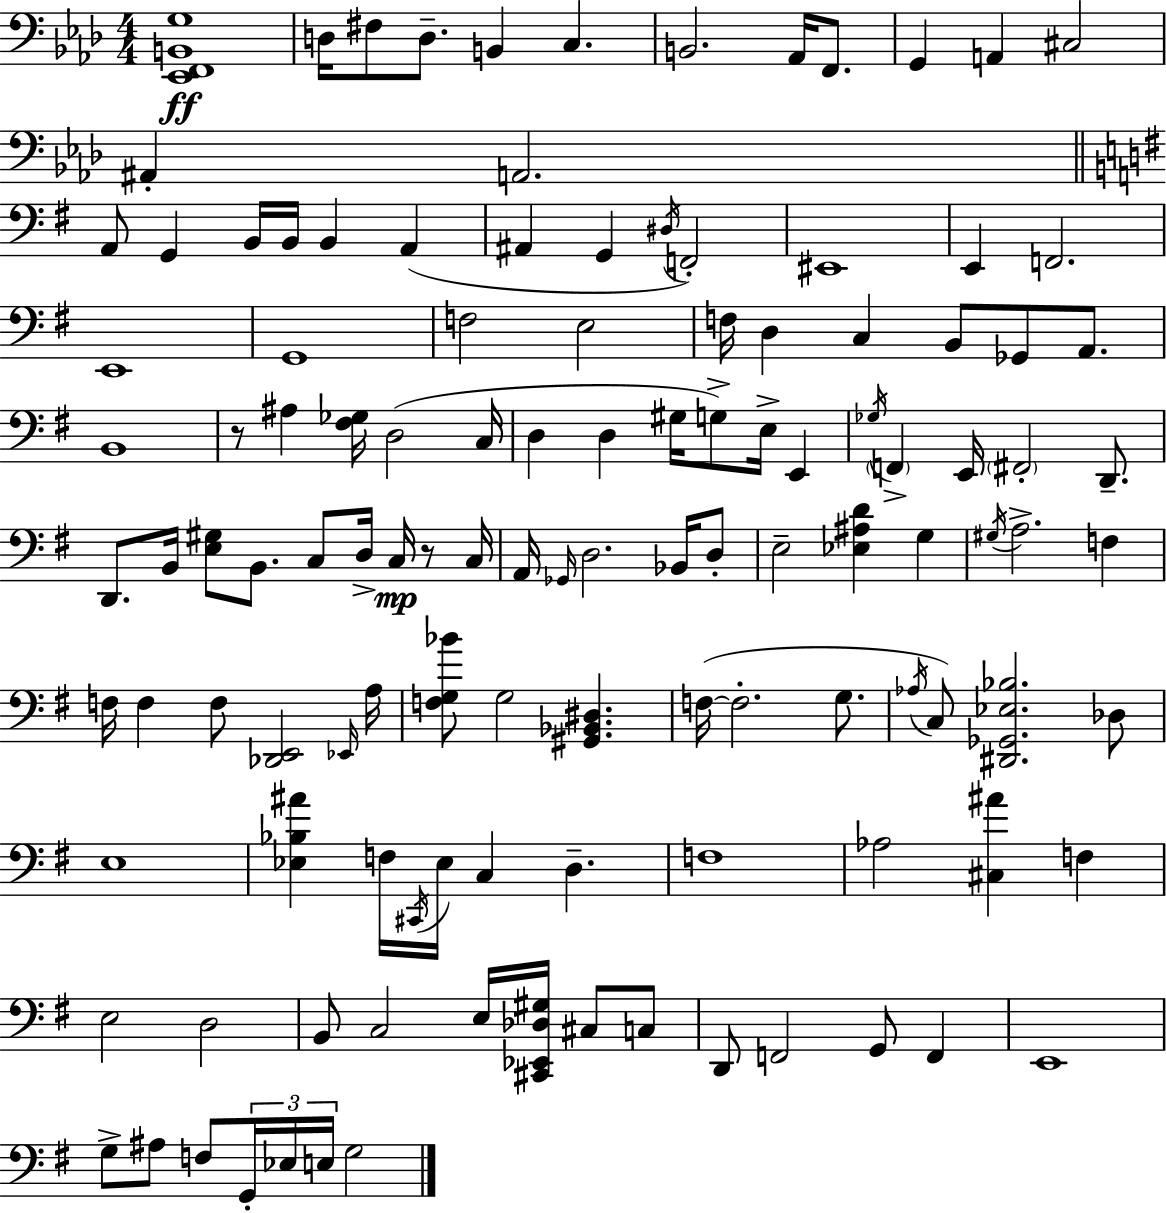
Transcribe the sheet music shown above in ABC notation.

X:1
T:
M:4/4
L:1/8
K:Ab clef=bass
!ff![E,,F,,=B,,G,]8 | =D,/2 ^F, !tenuto!=D,3/2 =B,,2 C,3 | =B,,6 A,,/2 F,,3/2 | G,,2 =A,,2 ^C,4 |
.^A,,2 =A,,6 ||
K:G clef=bass
A,, G,,2 B,,/2 B,,/2 B,,2 (A,,2 | ^A,,2 G,,2 {/^D,/2} .=F,,4) | ^E,,8 | E,,2 =F,,6 |
E,,8 | G,,8 | =F,4 E,4 | =F,/2 D,2 C,2 B,, _G,, A,,3/2 |
B,,8 | z ^A,2 [F,_G,]/2 (D,4 C,/2 | D,2 D,2 ^G,/2 !accent!=G,) !accent!E,/2 E,,2 | {/_G,/2} !accent!=F,,2 E,,/2 .^F,,4 !tenuto!D,,3/2 |
D,,3/2 B,,/2 [E,^G,] B,,3/2 C, !accent!D,/2 !mp!C,/2 z C,/2 | A,,/2 {_G,,/2} D,6 _B,,/2 .D, | !tenuto!E,4 [_E,^A,D]2 G,2 | {/^G,/2} !accent!A,6 =F,2 |
=F,/2 =F,2 =F, [_D,,E,,]4 {_E,,/2} A,/2 | [=F,G,_B] G,4 [^G,,_B,,^D,]3 | (=F,/2- .=F,6 G,3/2 | {/_A,/2} C,) [^D,,_G,,_E,_B,]6 _D, |
E,8 | [_E,_B,^A]2 =F,/2 {/^C,,/2} _E,/2 =C,2 !tenuto!D,3 | =F,8 | _A,4 [^C,^A]2 =F,2 |
E,4 D,4 | B,, C,4 E,/2 [^C,,_E,,_D,^G,]/2 ^C, =C, | D,, =F,,4 G,, =F,,2 | E,,8 |
!accent!G, ^A, =F, (3.G,,/2 _E,/2 =E,/2 G,4 |]